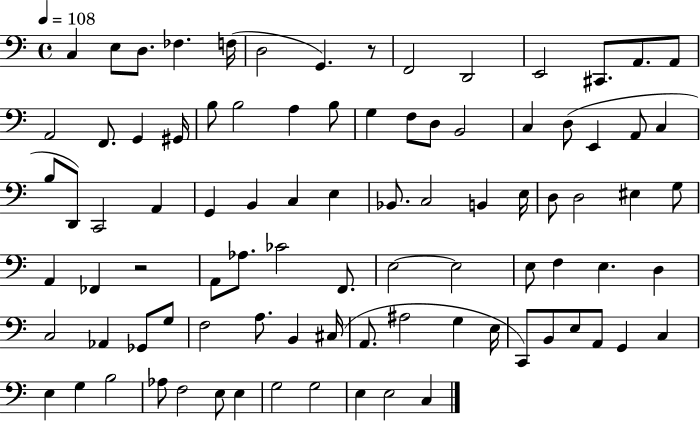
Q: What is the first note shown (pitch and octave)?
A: C3